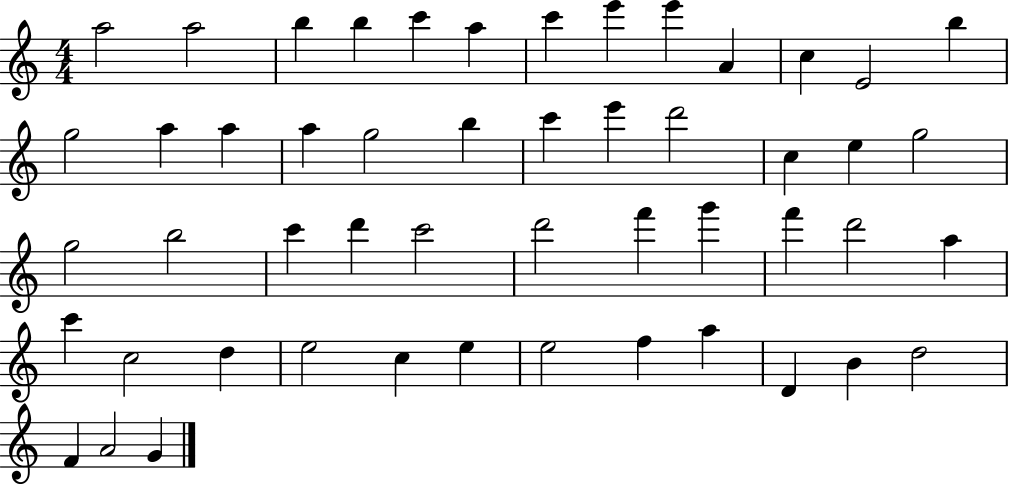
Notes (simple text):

A5/h A5/h B5/q B5/q C6/q A5/q C6/q E6/q E6/q A4/q C5/q E4/h B5/q G5/h A5/q A5/q A5/q G5/h B5/q C6/q E6/q D6/h C5/q E5/q G5/h G5/h B5/h C6/q D6/q C6/h D6/h F6/q G6/q F6/q D6/h A5/q C6/q C5/h D5/q E5/h C5/q E5/q E5/h F5/q A5/q D4/q B4/q D5/h F4/q A4/h G4/q